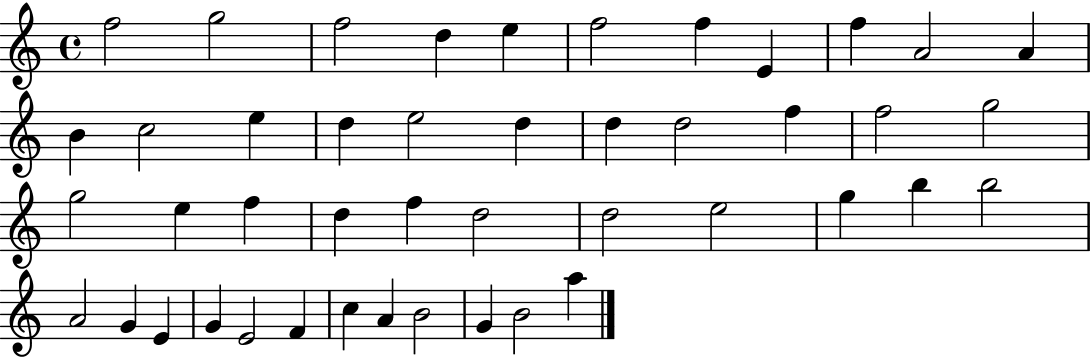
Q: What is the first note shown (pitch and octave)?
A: F5